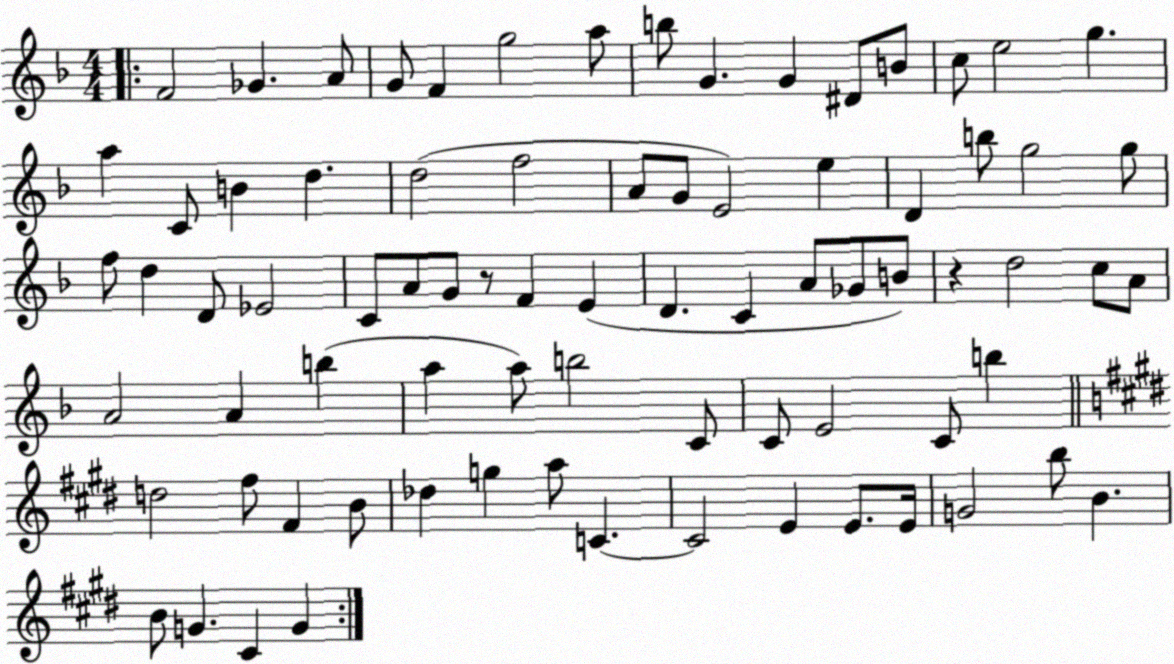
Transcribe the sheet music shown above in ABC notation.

X:1
T:
M:4/4
L:1/8
K:F
|: F4 _G3 A | G F2 g4 a | =b G3 G2 ^D =B | c e4 g3 |
a2 C =B2 d3 | (d4 f4 | A G E4) e2 | D2 =b g4 g |
f d2 D _E4 | C A G z F2 (E2 | D3 C2 A _G =B) | z2 d4 c A |
A4 A2 (=b2 | a2 a) =b4 C | C E4 C =b2 ||
K:E
=d4 f F2 B | _d2 =g2 a =C3- | =C4 E2 E3/2 E/2 | =G4 b B3 |
B =G3 C2 =G2 :|